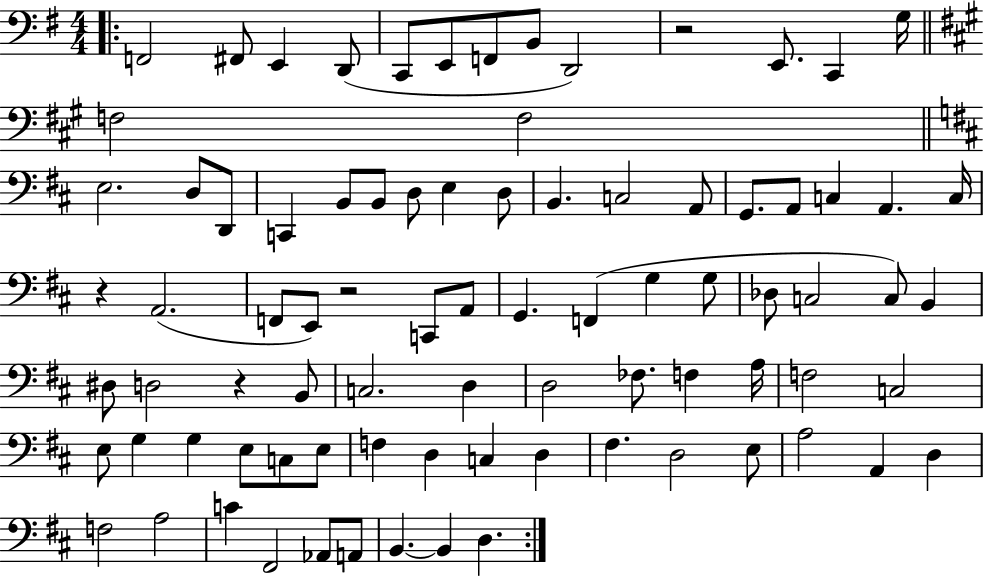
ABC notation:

X:1
T:
M:4/4
L:1/8
K:G clef=bass
|: =F,,4 ^F,, E,,2 (D,, | C,, E,, =F,, B,, D,,4) | z4 E,,3/2 C,,2 G,/2 ||
K:A clef=bass
=F,4 =F,4 ||
K:D clef=bass
E,6 D, D,, | =C,,2 B,, B,, D, E,2 D, | B,,3 =C,4 A,, | G,,3/2 A,, =C,2 A,,3 =C,/2 |
z2 (A,,6 | =F,, E,,) z4 =C,, A,, | G,,3 (=F,,2 G,2 G, | _D, =C,4 =C,) B,,2 |
^D, =D,4 z2 B,, | =C,6 D,2 | D,4 _F,3/2 =F,2 A,/2 | =F,4 =C,4 |
E, G,2 G,2 E, =C, E, | =F,2 D,2 =C,2 D,2 | F,3 D,4 E, | A,4 A,,2 D,2 |
=F,4 A,4 | =C2 F,,4 _A,, =A,, | B,,3- B,,2 D,3 :|